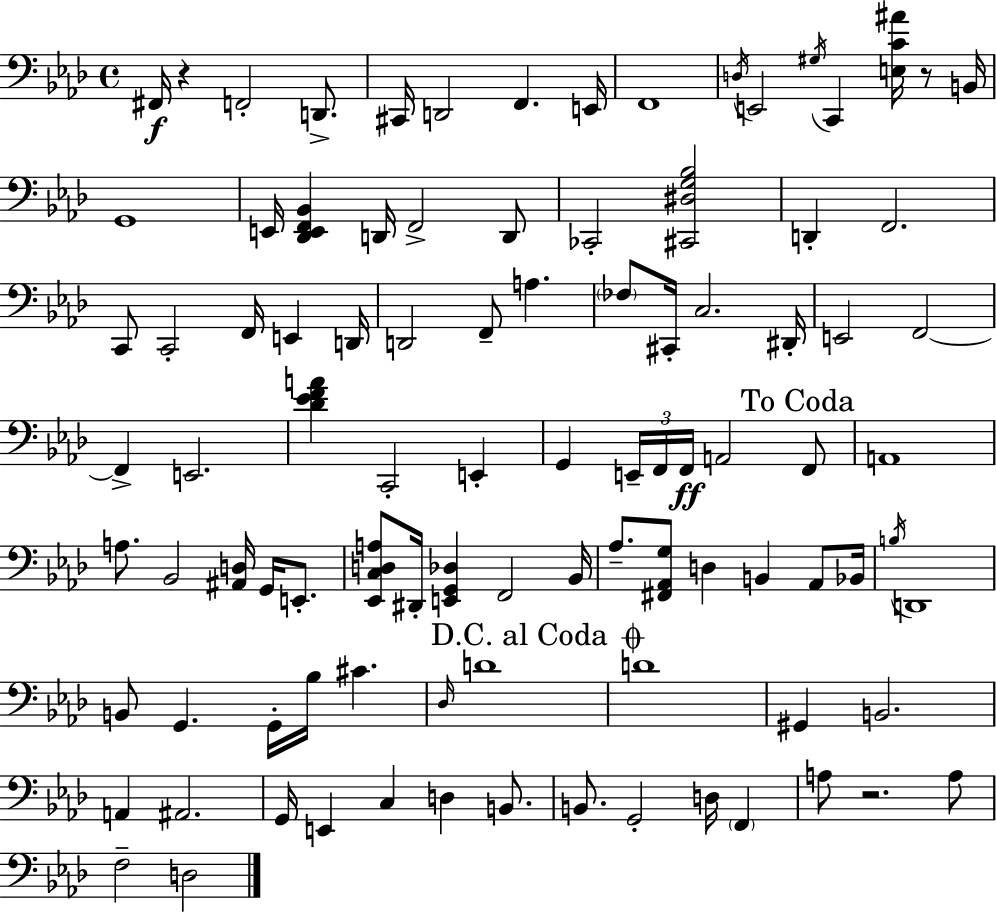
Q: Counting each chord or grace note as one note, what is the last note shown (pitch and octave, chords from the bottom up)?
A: D3